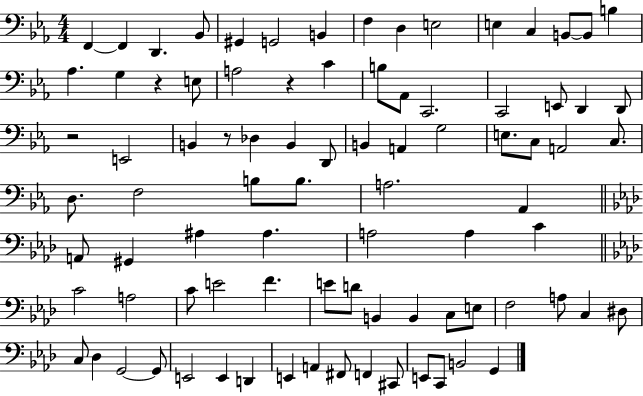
F2/q F2/q D2/q. Bb2/e G#2/q G2/h B2/q F3/q D3/q E3/h E3/q C3/q B2/e B2/e B3/q Ab3/q. G3/q R/q E3/e A3/h R/q C4/q B3/e Ab2/e C2/h. C2/h E2/e D2/q D2/e R/h E2/h B2/q R/e Db3/q B2/q D2/e B2/q A2/q G3/h E3/e. C3/e A2/h C3/e. D3/e. F3/h B3/e B3/e. A3/h. Ab2/q A2/e G#2/q A#3/q A#3/q. A3/h A3/q C4/q C4/h A3/h C4/e E4/h F4/q. E4/e D4/e B2/q B2/q C3/e E3/e F3/h A3/e C3/q D#3/e C3/e Db3/q G2/h G2/e E2/h E2/q D2/q E2/q A2/q F#2/e F2/q C#2/e E2/e C2/e B2/h G2/q